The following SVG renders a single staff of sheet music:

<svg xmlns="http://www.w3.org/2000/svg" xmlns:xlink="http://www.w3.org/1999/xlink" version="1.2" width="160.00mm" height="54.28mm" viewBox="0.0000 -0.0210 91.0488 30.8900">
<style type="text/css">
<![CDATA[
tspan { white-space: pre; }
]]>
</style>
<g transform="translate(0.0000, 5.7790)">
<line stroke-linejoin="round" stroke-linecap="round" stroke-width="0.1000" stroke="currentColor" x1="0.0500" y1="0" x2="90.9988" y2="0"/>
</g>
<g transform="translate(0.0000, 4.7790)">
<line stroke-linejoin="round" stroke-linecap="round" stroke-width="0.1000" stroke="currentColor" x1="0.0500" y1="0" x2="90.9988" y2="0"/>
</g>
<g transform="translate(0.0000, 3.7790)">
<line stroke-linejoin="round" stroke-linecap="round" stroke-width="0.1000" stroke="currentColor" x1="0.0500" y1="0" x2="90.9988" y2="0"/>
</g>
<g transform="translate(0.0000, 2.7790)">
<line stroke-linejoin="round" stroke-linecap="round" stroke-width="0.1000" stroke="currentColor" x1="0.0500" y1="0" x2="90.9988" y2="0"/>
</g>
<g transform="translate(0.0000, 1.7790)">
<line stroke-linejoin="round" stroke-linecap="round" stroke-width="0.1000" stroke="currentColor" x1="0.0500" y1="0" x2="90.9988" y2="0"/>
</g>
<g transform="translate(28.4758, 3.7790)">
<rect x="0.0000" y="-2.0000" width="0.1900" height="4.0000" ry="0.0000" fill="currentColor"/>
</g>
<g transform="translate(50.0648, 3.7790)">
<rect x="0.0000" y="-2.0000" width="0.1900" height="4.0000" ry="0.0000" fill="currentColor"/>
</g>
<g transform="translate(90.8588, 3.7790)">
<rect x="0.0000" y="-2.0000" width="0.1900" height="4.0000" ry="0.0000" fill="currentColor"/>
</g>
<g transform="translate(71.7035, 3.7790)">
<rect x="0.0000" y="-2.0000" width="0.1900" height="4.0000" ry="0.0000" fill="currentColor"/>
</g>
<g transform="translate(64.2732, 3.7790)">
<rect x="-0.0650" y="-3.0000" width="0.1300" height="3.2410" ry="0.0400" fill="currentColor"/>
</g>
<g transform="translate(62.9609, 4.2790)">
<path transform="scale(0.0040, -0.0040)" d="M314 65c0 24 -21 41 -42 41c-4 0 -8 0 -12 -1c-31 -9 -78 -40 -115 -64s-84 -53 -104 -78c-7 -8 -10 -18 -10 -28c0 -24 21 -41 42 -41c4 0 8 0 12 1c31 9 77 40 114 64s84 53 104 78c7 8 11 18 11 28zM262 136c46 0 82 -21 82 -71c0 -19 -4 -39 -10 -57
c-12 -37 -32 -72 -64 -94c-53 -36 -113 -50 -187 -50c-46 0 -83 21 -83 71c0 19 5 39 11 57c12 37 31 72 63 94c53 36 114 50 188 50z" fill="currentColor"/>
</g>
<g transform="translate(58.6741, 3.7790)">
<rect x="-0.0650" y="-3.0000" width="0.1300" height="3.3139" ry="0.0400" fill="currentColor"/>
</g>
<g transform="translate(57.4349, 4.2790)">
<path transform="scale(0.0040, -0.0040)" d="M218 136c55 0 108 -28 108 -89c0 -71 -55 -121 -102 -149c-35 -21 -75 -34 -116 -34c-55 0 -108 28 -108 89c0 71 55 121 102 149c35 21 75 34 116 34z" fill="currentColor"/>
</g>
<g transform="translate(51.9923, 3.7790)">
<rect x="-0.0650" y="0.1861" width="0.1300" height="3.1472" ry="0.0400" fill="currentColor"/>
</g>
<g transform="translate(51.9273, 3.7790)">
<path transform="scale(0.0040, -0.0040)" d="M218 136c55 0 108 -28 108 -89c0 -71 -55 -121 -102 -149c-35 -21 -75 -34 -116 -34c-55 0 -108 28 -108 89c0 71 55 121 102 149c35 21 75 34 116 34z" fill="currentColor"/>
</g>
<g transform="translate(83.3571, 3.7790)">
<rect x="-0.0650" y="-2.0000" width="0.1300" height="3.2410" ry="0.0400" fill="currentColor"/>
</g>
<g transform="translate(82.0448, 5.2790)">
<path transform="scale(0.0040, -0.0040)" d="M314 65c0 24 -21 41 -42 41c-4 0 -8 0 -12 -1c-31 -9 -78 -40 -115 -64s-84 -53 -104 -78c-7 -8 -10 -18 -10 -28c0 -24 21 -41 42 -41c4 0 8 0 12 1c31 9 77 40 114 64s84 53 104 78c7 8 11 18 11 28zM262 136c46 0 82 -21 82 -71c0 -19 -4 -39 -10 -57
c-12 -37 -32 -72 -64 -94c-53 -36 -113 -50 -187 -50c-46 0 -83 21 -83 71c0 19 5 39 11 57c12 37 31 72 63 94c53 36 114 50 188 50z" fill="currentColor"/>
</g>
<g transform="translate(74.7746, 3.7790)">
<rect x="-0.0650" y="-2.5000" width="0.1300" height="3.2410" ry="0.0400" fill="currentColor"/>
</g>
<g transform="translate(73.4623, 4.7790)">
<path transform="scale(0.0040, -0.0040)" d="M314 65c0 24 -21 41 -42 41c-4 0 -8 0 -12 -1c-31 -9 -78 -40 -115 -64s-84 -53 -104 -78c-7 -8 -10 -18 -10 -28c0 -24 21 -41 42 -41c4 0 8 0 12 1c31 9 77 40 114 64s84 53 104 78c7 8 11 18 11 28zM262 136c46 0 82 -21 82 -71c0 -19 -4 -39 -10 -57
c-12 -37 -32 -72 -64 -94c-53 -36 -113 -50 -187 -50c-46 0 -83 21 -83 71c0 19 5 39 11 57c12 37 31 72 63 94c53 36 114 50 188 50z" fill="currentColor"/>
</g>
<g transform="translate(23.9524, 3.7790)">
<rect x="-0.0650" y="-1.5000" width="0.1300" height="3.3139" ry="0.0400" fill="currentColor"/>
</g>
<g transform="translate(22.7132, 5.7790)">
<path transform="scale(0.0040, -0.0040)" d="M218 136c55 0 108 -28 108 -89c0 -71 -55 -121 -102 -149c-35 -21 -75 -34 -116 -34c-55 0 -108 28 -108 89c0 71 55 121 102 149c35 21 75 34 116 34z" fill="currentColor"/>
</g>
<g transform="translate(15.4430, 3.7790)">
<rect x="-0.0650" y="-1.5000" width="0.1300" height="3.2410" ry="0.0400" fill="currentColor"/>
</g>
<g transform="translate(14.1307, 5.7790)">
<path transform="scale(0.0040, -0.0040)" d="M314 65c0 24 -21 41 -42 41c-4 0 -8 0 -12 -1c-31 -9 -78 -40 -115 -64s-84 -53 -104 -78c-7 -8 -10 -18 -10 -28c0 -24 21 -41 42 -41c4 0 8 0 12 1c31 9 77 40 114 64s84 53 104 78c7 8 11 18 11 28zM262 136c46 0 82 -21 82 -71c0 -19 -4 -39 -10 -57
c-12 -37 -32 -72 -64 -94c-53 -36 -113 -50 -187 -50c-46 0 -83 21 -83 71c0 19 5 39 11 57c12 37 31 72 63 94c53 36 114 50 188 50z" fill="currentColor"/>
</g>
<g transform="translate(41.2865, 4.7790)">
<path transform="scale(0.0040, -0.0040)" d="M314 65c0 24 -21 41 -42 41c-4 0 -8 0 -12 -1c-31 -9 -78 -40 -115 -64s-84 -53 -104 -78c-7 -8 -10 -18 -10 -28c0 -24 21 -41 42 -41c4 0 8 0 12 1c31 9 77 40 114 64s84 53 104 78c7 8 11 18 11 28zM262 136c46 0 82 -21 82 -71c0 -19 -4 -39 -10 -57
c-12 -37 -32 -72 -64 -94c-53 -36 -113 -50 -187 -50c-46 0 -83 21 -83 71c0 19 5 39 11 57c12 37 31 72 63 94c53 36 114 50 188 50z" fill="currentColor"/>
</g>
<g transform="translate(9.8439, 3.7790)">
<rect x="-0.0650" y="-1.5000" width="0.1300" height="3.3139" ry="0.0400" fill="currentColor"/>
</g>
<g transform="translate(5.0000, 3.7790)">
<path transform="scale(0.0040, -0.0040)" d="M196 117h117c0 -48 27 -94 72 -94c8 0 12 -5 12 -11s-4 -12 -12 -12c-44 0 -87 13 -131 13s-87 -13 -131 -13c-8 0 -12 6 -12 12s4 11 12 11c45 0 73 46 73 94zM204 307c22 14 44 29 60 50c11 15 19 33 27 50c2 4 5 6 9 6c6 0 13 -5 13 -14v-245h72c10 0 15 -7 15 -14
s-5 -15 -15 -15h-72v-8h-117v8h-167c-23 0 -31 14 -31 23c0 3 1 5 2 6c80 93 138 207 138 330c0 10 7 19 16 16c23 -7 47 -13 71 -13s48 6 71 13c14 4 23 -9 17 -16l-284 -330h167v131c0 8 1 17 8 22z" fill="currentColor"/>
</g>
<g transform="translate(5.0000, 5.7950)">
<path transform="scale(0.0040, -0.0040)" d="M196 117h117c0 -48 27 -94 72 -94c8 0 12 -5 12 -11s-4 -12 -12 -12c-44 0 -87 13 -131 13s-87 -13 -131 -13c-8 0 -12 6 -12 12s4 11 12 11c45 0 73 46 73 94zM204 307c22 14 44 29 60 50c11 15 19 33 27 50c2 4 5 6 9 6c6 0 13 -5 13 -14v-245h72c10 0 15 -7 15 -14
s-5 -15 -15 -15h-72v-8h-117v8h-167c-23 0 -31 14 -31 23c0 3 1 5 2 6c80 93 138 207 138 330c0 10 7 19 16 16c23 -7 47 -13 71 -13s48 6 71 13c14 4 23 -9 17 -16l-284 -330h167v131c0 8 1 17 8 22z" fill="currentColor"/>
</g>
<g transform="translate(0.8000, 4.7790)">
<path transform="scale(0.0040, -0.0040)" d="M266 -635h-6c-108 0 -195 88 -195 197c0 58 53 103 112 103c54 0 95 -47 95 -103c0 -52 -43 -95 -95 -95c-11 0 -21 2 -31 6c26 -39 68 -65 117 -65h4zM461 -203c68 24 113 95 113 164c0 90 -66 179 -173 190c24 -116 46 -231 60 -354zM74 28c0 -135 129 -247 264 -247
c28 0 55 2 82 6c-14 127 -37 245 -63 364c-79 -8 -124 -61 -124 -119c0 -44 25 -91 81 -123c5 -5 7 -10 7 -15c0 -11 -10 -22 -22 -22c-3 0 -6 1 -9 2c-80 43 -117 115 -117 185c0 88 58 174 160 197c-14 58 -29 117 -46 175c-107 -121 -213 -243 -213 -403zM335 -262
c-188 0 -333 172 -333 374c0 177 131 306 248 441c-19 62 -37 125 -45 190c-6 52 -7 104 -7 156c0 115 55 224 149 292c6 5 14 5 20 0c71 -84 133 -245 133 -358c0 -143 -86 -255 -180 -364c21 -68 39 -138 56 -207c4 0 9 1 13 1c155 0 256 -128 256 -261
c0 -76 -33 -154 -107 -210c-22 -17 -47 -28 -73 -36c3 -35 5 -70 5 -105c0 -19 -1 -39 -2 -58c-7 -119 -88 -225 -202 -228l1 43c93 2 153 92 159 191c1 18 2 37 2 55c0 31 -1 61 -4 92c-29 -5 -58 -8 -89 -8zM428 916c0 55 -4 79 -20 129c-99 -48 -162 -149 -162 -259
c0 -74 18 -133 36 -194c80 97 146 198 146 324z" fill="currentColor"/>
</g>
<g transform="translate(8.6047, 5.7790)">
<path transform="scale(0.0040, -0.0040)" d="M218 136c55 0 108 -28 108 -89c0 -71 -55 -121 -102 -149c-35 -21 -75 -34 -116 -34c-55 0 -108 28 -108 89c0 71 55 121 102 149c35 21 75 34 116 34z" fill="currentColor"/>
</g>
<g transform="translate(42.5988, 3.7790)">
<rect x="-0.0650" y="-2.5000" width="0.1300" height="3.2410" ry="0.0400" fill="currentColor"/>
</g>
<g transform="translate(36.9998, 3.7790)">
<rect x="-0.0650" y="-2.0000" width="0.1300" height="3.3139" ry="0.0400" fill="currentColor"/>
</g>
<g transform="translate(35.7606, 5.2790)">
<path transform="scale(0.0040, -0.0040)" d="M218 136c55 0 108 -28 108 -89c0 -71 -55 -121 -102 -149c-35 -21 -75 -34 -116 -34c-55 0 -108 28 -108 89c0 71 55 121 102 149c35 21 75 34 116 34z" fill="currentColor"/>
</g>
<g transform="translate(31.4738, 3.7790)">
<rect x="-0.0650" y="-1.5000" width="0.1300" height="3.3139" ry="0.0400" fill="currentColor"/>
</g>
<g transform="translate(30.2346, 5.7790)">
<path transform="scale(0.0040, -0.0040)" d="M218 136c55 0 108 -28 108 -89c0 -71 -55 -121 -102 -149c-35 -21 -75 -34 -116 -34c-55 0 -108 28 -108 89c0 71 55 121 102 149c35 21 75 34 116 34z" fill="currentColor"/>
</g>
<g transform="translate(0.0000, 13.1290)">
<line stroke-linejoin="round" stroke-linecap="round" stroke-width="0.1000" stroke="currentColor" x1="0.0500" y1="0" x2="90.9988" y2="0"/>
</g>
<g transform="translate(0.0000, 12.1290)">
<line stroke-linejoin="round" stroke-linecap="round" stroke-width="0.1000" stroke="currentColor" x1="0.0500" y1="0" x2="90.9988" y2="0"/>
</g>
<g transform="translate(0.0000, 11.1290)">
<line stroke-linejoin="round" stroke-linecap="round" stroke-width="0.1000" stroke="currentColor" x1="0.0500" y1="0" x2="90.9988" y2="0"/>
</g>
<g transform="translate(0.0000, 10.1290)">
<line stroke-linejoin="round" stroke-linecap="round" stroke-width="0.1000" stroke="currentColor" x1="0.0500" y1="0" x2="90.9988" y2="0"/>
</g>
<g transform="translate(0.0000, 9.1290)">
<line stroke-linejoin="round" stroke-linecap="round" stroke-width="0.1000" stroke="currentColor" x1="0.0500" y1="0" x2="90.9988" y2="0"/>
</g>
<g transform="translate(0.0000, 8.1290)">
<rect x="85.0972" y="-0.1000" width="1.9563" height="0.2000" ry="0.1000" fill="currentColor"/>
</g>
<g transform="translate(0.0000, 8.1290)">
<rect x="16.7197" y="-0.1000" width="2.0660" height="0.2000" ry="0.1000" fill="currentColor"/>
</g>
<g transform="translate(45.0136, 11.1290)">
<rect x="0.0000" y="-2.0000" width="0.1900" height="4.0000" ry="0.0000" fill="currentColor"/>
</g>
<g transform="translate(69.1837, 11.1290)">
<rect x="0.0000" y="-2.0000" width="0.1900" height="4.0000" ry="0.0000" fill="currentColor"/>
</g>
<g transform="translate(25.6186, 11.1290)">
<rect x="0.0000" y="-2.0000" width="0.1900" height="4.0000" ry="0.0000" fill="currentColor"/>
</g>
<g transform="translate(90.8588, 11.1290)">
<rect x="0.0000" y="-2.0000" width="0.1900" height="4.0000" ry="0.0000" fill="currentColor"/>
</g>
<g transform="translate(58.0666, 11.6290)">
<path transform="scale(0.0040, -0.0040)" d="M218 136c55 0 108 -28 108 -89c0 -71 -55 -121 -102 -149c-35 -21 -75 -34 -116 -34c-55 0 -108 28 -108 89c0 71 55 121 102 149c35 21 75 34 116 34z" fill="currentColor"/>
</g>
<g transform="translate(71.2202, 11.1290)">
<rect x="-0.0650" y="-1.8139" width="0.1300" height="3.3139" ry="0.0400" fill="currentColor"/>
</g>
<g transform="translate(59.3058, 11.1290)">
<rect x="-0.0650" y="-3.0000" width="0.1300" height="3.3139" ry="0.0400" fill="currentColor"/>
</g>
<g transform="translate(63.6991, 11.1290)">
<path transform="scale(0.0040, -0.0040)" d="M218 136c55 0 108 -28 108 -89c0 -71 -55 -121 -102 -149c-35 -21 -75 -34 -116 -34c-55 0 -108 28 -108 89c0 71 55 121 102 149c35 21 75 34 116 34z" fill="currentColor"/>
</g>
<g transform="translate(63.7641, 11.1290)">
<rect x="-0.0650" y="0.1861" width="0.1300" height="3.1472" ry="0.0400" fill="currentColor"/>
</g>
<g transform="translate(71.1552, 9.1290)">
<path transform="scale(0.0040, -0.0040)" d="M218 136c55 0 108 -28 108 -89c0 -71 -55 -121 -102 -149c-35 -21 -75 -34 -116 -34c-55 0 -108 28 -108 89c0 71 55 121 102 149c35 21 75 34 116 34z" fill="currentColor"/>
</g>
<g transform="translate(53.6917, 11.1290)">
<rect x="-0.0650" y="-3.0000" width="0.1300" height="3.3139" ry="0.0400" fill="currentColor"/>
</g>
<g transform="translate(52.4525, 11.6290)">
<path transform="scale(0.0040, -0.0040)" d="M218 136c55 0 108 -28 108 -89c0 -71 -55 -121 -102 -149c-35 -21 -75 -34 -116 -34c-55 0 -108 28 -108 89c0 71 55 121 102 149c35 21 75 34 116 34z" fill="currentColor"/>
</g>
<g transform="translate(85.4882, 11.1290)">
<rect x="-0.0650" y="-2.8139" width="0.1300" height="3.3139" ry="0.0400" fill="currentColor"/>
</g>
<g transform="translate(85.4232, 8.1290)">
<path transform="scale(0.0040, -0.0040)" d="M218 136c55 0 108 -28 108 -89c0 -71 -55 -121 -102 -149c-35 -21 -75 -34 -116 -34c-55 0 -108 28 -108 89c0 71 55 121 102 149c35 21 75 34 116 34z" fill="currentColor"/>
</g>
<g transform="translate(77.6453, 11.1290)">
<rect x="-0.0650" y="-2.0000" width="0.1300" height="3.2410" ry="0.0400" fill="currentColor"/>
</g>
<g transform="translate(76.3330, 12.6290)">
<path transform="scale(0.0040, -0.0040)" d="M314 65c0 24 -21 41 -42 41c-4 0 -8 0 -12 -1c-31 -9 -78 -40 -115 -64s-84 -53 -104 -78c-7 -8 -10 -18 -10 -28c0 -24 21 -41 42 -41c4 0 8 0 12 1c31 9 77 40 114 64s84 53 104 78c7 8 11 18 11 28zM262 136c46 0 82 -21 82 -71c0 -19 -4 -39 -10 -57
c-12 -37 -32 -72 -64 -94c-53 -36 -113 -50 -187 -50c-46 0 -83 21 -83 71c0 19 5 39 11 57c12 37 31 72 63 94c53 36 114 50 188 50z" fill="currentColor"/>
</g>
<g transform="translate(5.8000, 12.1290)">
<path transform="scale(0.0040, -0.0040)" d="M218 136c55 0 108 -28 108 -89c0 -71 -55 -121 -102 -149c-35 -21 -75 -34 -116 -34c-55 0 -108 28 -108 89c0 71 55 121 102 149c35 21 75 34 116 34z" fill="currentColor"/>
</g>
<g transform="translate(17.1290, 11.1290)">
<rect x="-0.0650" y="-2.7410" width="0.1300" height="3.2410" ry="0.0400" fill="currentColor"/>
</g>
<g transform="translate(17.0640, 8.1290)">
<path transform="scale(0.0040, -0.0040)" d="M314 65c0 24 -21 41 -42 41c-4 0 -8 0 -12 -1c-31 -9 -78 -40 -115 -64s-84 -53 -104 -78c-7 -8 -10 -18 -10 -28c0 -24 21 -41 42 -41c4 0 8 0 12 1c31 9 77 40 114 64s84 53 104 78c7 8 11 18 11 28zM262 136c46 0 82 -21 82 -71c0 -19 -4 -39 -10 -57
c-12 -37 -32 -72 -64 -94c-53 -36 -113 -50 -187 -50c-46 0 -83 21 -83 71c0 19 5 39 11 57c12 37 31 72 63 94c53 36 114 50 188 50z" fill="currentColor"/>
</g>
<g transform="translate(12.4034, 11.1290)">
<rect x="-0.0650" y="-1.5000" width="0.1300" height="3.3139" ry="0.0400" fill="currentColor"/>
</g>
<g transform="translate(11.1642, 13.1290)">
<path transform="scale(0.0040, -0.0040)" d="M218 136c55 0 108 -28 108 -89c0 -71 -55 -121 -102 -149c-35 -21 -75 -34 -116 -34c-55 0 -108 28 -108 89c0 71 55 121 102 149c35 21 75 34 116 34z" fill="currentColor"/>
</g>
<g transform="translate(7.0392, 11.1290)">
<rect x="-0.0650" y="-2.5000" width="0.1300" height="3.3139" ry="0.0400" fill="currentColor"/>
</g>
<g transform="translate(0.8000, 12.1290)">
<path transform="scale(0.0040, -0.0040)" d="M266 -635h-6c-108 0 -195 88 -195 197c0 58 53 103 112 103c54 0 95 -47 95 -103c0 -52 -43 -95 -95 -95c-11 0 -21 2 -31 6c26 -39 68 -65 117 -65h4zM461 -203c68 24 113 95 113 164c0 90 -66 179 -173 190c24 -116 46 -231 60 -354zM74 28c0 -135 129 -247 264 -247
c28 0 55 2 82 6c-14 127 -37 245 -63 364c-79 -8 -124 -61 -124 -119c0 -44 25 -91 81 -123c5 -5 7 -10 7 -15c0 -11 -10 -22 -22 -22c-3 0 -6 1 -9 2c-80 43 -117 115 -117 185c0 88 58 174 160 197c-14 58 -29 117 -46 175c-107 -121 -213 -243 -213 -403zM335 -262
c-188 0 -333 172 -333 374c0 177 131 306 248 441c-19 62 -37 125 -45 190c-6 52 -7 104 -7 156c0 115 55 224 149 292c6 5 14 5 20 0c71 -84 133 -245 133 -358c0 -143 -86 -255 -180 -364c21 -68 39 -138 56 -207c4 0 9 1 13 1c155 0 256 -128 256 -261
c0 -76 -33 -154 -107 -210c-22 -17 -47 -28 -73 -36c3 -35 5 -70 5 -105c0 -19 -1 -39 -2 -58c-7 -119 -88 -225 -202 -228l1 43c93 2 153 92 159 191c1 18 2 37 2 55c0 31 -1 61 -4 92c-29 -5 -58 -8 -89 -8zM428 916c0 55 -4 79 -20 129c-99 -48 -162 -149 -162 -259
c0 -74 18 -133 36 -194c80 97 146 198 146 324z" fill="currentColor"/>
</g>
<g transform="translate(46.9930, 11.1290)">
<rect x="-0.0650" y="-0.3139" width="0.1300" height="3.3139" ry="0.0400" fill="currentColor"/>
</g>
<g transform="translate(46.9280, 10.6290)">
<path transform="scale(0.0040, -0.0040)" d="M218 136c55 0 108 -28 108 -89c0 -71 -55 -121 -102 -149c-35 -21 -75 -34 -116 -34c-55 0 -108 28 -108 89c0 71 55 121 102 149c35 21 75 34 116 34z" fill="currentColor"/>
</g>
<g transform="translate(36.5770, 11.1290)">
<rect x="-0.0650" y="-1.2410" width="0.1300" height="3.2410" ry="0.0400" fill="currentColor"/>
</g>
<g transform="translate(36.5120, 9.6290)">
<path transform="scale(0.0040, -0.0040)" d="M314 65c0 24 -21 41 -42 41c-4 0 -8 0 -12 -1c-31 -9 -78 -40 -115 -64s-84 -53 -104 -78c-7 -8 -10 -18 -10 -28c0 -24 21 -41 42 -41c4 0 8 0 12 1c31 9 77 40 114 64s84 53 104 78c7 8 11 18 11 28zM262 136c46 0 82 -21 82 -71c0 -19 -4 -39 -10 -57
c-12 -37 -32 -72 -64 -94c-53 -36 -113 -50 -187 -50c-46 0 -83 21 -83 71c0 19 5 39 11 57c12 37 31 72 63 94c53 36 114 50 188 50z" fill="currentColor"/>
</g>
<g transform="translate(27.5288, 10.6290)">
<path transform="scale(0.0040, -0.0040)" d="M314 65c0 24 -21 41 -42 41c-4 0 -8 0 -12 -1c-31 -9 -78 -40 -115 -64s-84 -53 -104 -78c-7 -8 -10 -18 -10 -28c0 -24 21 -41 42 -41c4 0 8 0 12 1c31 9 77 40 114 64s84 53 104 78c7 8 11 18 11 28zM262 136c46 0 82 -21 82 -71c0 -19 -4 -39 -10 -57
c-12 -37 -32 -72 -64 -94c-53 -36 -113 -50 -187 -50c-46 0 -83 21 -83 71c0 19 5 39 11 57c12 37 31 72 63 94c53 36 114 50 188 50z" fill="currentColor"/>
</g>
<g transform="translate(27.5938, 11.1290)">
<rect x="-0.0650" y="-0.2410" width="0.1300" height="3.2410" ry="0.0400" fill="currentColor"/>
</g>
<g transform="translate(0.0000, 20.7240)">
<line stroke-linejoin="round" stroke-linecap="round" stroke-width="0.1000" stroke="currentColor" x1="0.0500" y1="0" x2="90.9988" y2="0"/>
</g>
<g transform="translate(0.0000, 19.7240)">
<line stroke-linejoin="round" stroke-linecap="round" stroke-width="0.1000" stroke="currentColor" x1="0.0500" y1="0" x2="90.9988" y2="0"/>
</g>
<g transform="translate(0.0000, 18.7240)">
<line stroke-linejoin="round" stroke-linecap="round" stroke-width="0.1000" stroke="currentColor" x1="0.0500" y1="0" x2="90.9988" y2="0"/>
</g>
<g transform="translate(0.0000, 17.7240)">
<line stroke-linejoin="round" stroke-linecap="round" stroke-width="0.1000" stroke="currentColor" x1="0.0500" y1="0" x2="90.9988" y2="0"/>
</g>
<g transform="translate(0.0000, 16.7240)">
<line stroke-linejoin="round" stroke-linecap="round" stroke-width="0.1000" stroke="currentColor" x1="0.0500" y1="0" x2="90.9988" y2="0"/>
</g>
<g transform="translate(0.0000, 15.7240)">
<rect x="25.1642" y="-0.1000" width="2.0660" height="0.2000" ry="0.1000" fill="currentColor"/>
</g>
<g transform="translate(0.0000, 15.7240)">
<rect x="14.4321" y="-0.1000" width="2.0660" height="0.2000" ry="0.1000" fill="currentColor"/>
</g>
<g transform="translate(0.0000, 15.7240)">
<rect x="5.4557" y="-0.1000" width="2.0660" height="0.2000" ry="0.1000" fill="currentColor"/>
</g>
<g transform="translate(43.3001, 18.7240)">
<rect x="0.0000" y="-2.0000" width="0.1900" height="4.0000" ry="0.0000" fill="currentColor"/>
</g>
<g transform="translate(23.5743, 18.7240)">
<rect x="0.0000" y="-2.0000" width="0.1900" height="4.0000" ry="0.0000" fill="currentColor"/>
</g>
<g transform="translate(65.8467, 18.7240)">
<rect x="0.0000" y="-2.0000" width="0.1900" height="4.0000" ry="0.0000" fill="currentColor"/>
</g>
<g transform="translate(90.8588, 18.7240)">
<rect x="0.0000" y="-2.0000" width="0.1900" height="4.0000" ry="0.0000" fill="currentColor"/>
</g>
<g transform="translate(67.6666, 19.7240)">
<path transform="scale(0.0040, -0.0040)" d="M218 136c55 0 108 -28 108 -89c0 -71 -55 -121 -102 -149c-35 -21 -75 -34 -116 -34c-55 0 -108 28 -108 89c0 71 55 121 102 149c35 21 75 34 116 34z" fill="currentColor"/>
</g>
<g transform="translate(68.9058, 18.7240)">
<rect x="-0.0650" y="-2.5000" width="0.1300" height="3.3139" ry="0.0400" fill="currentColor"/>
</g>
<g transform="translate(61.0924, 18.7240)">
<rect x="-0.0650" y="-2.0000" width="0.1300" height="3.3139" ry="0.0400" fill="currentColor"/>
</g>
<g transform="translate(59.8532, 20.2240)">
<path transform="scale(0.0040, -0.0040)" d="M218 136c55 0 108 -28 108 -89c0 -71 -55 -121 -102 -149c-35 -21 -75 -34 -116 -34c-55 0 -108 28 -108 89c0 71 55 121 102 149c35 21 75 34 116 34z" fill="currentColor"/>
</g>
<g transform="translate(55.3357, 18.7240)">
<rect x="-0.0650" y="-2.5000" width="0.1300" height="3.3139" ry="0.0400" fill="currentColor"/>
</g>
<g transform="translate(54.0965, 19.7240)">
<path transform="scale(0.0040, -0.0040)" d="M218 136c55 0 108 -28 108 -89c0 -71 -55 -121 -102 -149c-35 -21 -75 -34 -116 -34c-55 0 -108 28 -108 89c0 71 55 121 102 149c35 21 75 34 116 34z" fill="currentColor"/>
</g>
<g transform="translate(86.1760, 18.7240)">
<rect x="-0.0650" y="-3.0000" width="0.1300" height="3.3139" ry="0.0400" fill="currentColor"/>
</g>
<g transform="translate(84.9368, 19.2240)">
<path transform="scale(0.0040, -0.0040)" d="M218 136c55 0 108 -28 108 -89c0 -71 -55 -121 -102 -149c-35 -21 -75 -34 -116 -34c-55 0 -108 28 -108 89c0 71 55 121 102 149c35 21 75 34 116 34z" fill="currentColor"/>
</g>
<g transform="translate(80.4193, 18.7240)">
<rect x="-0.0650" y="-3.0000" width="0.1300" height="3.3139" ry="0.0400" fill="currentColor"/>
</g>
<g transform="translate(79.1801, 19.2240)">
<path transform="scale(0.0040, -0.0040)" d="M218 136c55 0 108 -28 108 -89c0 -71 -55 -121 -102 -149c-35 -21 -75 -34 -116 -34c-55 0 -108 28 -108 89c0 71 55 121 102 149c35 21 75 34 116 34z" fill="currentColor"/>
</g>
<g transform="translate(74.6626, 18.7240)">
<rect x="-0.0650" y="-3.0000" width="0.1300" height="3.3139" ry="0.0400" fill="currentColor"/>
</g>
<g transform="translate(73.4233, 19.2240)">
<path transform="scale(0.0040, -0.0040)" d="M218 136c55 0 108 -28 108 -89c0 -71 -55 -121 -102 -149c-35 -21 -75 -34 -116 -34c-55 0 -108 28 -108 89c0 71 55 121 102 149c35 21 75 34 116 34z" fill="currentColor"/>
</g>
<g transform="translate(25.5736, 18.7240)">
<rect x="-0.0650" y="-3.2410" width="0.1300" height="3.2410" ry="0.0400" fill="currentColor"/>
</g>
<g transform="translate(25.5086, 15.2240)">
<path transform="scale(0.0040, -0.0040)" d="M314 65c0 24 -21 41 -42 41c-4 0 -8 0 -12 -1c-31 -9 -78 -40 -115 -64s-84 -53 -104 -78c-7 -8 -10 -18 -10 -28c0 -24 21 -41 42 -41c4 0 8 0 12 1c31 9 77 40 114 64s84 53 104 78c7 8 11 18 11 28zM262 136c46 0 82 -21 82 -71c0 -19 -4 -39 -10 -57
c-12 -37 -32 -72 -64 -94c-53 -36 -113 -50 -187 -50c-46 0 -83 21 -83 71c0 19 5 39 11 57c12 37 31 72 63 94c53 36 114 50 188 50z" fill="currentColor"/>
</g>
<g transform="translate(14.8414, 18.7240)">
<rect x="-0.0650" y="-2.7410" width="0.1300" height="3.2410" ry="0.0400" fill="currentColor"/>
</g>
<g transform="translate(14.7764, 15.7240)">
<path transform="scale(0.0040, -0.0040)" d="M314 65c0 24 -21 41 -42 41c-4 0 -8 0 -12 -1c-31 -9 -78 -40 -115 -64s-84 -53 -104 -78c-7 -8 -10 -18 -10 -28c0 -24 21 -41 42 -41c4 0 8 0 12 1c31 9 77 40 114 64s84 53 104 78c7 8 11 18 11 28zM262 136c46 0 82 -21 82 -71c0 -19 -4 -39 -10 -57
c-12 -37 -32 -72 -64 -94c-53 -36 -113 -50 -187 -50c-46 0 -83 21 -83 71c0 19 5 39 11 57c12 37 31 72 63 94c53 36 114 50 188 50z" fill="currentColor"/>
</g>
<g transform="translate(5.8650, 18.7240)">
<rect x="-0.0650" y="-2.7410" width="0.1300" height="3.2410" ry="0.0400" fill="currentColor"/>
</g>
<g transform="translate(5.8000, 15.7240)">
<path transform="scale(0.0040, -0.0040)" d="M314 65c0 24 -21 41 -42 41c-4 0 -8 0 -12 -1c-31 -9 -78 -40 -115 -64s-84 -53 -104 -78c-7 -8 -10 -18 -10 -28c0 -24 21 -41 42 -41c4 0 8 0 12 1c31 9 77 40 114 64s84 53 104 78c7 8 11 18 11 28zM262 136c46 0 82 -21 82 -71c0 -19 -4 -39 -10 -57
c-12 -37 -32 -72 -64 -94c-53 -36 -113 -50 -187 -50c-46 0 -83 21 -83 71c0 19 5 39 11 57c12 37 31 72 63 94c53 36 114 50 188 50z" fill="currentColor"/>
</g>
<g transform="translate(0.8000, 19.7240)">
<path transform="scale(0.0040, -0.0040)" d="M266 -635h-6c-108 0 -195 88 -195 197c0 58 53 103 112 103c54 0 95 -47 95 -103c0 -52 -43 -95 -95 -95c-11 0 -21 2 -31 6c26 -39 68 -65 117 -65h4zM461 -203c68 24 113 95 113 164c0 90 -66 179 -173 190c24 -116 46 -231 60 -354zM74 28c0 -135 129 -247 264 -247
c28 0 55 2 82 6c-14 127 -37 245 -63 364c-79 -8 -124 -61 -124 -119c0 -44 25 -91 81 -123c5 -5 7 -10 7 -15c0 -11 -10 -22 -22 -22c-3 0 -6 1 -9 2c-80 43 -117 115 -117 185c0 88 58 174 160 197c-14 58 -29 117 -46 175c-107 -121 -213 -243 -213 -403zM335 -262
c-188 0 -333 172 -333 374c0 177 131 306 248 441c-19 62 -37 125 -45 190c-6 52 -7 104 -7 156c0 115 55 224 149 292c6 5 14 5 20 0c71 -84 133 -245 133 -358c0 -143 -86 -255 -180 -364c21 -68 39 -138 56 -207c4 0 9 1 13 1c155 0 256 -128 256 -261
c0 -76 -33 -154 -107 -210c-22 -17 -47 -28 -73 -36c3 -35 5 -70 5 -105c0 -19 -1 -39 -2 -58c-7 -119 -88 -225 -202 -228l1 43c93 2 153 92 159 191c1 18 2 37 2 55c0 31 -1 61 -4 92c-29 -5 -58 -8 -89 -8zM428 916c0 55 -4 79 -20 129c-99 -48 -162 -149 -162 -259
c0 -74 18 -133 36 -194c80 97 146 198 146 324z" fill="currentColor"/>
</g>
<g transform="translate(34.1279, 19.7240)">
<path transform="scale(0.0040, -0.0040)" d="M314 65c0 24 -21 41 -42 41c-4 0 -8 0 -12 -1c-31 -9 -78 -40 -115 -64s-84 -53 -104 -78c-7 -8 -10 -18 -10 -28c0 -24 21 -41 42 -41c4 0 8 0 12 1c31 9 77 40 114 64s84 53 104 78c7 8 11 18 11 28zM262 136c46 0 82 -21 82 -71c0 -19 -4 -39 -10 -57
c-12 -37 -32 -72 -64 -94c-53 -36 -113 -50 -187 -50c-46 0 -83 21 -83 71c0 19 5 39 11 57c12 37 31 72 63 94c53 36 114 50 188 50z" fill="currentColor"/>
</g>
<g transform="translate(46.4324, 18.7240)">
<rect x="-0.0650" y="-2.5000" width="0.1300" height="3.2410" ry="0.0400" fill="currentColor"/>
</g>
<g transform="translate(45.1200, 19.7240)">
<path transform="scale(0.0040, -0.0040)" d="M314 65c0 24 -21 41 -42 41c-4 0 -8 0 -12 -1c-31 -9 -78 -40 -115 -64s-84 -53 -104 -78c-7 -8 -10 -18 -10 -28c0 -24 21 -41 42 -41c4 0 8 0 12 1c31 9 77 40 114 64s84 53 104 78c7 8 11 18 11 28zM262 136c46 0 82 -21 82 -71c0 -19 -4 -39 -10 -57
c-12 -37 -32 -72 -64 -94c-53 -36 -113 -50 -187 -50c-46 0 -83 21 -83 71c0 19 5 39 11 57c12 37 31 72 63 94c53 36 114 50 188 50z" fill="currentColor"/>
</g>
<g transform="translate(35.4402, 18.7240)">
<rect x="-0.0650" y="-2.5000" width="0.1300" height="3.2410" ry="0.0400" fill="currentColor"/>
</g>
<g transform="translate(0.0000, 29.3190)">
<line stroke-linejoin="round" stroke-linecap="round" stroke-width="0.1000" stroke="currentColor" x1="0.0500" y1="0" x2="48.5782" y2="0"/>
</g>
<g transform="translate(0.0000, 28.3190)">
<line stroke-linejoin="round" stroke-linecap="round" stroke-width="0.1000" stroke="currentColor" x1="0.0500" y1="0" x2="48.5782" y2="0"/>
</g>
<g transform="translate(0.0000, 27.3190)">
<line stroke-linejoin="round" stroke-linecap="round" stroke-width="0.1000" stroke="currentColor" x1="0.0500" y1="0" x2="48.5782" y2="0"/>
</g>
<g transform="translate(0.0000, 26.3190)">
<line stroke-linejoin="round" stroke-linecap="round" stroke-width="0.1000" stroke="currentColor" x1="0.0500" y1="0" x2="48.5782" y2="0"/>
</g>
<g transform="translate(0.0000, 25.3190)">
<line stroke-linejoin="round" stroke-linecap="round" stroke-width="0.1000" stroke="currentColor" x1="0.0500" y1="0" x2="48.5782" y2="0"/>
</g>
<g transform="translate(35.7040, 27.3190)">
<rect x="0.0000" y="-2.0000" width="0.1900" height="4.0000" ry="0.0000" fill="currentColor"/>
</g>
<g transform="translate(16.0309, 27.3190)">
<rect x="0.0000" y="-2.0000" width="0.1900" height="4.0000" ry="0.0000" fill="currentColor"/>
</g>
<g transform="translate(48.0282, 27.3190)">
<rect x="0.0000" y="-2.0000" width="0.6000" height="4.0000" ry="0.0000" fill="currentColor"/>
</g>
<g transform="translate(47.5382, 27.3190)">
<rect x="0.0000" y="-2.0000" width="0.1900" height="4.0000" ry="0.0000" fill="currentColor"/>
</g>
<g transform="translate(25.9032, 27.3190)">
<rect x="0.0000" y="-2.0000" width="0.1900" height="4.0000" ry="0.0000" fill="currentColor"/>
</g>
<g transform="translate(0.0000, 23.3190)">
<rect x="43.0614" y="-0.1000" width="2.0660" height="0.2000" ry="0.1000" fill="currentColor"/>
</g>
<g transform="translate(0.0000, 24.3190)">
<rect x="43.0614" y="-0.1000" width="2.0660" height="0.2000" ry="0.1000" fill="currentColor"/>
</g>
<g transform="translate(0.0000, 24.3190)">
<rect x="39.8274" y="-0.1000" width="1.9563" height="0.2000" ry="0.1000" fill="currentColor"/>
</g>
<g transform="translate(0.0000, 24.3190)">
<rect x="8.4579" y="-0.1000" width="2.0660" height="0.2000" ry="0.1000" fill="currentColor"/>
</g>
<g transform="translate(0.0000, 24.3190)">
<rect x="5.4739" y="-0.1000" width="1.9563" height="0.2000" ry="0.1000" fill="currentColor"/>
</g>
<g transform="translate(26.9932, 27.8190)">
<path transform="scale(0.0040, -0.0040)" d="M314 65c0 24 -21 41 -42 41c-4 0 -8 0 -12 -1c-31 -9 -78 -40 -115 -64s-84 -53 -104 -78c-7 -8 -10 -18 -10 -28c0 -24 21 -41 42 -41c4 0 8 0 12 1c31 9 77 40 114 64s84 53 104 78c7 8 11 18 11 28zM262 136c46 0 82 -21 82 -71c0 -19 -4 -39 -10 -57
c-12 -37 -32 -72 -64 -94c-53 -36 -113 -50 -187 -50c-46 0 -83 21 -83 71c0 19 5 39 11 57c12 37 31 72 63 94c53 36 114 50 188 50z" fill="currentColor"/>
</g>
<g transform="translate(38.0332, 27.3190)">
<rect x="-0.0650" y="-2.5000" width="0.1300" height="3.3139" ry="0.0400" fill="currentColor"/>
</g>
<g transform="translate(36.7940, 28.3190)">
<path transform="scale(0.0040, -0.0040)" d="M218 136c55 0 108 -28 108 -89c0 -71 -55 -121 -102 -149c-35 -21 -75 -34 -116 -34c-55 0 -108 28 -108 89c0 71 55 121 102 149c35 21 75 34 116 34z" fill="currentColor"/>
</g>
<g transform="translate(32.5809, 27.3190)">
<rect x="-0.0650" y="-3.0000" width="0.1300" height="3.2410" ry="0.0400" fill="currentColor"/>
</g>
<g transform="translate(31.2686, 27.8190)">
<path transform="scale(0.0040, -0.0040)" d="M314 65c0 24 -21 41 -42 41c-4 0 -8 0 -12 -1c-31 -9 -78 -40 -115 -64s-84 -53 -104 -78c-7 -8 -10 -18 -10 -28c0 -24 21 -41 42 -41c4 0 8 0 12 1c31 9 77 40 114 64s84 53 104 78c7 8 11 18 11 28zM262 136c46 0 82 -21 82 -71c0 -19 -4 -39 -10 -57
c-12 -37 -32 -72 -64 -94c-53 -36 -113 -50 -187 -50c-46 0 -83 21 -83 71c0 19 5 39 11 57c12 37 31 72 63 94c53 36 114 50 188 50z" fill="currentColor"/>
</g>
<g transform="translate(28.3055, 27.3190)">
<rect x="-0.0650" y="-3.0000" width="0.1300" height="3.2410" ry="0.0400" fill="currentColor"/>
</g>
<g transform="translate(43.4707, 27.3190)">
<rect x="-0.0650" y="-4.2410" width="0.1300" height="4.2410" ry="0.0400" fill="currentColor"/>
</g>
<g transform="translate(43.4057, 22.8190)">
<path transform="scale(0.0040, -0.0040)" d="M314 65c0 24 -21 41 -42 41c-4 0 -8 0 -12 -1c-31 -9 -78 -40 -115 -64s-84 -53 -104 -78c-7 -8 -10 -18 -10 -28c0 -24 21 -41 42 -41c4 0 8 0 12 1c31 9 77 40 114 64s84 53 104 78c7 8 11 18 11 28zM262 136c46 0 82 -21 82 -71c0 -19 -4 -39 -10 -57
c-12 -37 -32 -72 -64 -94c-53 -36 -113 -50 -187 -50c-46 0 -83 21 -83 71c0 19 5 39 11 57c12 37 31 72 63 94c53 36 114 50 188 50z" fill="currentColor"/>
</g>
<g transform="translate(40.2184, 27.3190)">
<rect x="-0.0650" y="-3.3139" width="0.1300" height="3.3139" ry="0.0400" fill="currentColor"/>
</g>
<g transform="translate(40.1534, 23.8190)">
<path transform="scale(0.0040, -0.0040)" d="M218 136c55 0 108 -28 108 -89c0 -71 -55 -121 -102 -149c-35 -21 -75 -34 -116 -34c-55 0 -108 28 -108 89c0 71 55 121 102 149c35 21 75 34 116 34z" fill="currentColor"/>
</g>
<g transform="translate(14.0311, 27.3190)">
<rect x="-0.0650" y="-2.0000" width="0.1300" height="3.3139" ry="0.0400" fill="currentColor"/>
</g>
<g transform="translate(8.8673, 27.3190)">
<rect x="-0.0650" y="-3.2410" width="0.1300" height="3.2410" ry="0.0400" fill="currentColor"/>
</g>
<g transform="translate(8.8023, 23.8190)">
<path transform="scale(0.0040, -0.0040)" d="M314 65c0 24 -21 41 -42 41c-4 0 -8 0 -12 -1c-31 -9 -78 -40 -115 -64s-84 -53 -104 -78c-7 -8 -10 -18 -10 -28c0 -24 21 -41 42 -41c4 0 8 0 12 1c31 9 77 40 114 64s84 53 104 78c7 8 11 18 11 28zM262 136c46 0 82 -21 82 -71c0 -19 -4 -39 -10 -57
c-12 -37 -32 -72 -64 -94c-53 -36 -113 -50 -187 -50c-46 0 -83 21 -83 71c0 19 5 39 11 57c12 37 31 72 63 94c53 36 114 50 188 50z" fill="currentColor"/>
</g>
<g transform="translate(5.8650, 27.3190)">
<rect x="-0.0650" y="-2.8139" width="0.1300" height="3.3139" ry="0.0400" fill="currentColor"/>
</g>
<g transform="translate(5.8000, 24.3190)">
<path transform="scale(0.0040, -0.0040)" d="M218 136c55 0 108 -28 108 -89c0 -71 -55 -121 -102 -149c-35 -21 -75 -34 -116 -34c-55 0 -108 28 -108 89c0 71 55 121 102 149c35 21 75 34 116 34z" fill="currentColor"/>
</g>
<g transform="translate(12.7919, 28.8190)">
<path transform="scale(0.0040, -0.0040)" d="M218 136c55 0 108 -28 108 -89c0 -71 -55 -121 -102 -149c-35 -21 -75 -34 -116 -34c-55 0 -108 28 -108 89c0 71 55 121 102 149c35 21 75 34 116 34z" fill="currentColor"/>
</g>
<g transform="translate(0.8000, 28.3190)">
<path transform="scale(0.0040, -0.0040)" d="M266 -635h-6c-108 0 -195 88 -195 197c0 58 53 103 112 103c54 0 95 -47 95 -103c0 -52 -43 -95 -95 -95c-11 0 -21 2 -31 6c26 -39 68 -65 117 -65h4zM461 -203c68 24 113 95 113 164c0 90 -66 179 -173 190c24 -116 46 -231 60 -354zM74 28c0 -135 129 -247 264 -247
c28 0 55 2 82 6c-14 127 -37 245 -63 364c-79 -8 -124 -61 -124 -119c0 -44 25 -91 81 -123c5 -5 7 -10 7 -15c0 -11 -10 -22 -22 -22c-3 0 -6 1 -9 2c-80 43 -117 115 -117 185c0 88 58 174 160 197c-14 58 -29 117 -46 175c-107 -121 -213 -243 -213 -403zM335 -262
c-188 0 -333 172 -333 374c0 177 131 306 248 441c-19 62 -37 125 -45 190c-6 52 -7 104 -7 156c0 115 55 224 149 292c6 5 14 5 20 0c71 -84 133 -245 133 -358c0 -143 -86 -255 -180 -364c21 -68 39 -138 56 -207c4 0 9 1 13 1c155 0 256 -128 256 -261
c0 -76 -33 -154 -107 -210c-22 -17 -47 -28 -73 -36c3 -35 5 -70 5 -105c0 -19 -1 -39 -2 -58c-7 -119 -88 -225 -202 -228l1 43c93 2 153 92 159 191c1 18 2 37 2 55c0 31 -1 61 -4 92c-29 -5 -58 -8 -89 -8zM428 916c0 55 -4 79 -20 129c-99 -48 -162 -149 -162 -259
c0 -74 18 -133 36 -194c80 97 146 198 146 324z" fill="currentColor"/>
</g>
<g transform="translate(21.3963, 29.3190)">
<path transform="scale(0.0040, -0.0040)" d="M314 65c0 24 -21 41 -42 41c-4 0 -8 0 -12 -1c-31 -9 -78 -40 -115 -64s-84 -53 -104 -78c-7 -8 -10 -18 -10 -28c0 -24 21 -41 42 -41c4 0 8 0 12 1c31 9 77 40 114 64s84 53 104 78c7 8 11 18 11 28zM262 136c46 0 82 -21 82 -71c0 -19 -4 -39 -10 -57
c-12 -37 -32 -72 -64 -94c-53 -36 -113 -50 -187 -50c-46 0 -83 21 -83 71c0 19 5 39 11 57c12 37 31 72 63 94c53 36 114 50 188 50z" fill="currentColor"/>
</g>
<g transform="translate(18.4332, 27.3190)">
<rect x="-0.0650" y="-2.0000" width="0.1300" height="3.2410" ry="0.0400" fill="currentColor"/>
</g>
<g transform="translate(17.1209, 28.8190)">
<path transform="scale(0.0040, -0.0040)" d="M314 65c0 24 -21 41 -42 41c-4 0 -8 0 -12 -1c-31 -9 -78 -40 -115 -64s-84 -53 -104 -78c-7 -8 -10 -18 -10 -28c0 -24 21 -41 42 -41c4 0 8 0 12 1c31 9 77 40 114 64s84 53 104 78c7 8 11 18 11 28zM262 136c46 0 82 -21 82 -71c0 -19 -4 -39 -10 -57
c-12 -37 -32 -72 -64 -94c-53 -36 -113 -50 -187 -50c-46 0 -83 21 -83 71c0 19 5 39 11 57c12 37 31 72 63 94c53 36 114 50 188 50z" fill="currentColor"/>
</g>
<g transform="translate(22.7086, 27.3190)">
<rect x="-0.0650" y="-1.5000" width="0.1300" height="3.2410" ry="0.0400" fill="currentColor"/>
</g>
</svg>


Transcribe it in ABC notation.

X:1
T:
M:4/4
L:1/8
K:C
E2 E4 E2 | E2 F2 G4 | B2 A2 A4 | G4 F4 |
G2 E2 a4 | c4 e4 | c2 A2 A2 B2 | f2 F4 a2 |
a4 a4 | b4 G4 | G4 G2 F2 | G2 A2 A2 A2 |
a2 b4 F2 | F4 E4 | A4 A4 | G2 b2 d'4 |]